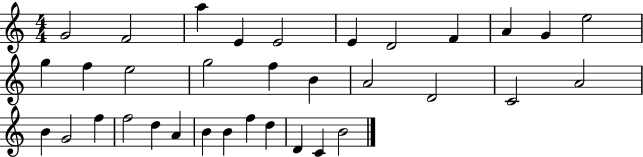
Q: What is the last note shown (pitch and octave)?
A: B4